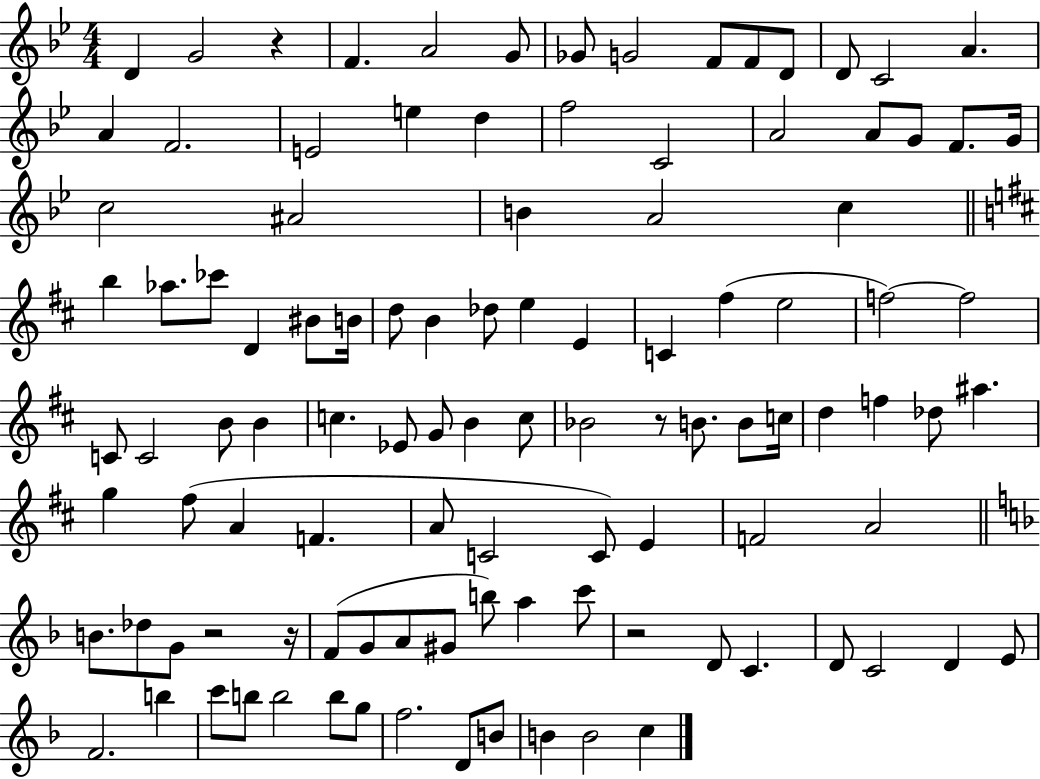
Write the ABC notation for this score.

X:1
T:
M:4/4
L:1/8
K:Bb
D2 G4 z2 | F3 A4 G | _G =G4 F F D | D C4 A3 |
A2 F6 | =E4 =e2 d2 | f4 C4 | A4 A G F3/2 G/2 |
c4 ^A4 | =B2 A4 c2 ||
K:D
b2 _a3/2 _c' D2 ^B =B/2 | d B2 _d e2 E2 | =C2 (f2 e4 | =f4-) =f4 |
=C =C4 B B2 | =c3 _E G B2 =c | _B4 z =B3/2 =B =c/2 | d2 =f2 _d ^a3 |
g2 (f A2 =F3 | A =C4 =C) E2 | =F4 A4 ||
K:F
=B3/2 _d G z4 z/2 | (F G A ^G =b) a2 c' | z4 D C3 | D C4 D2 E |
F6 =b2 | c' =b =b4 =b g | f6 D =B | =B2 =B4 c2 |]